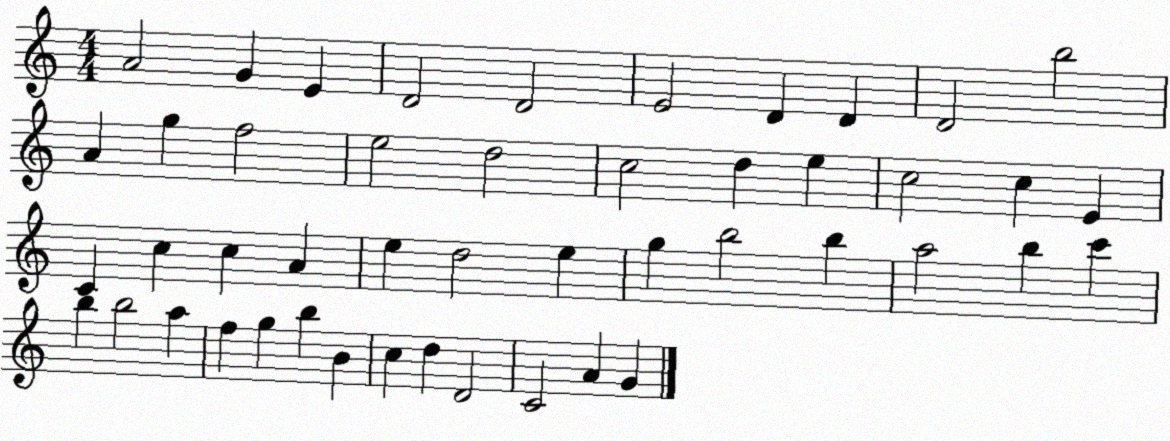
X:1
T:
M:4/4
L:1/8
K:C
A4 G2 E2 | D4 D4 | E4 D2 D2 | D4 b4 |
A2 g2 f4 | e4 d4 | c4 d2 e2 | c4 c2 E2 |
C2 c2 c2 A2 | e2 d4 e2 | g2 b4 b2 | a4 b2 c'2 |
b2 b4 a2 | f2 g2 b2 B2 | c2 d2 D4 | C4 A2 G2 |]